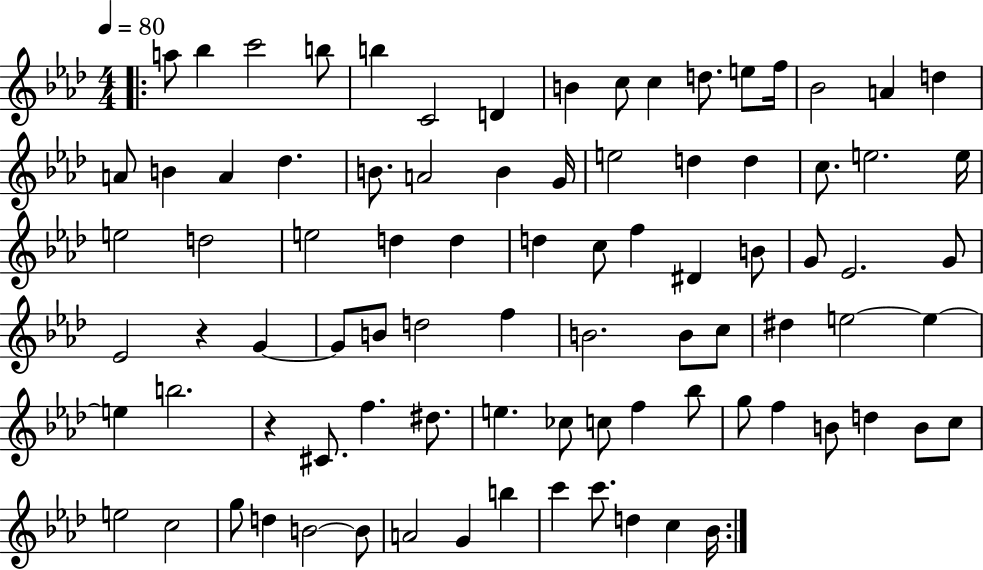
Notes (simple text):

A5/e Bb5/q C6/h B5/e B5/q C4/h D4/q B4/q C5/e C5/q D5/e. E5/e F5/s Bb4/h A4/q D5/q A4/e B4/q A4/q Db5/q. B4/e. A4/h B4/q G4/s E5/h D5/q D5/q C5/e. E5/h. E5/s E5/h D5/h E5/h D5/q D5/q D5/q C5/e F5/q D#4/q B4/e G4/e Eb4/h. G4/e Eb4/h R/q G4/q G4/e B4/e D5/h F5/q B4/h. B4/e C5/e D#5/q E5/h E5/q E5/q B5/h. R/q C#4/e. F5/q. D#5/e. E5/q. Cb5/e C5/e F5/q Bb5/e G5/e F5/q B4/e D5/q B4/e C5/e E5/h C5/h G5/e D5/q B4/h B4/e A4/h G4/q B5/q C6/q C6/e. D5/q C5/q Bb4/s